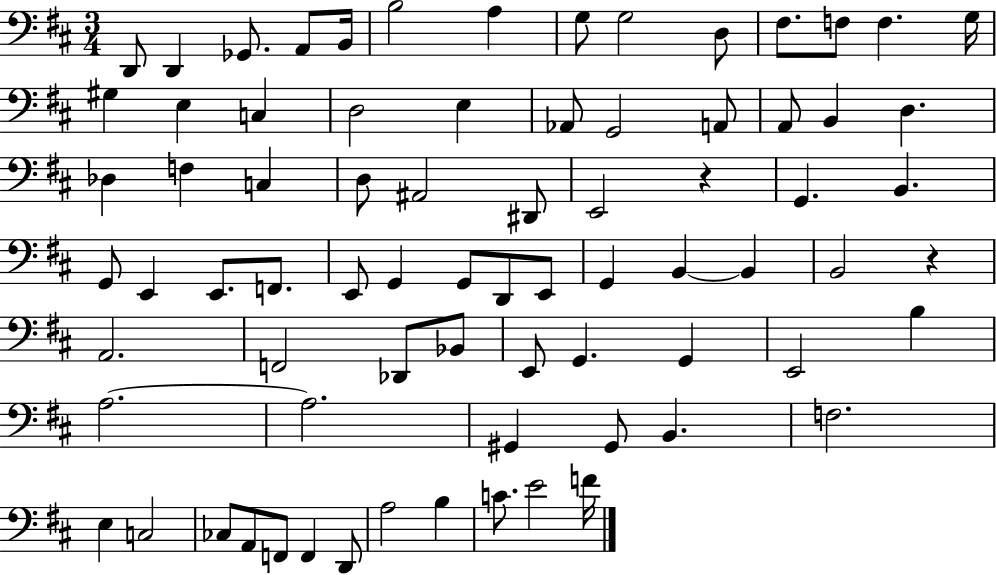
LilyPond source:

{
  \clef bass
  \numericTimeSignature
  \time 3/4
  \key d \major
  d,8 d,4 ges,8. a,8 b,16 | b2 a4 | g8 g2 d8 | fis8. f8 f4. g16 | \break gis4 e4 c4 | d2 e4 | aes,8 g,2 a,8 | a,8 b,4 d4. | \break des4 f4 c4 | d8 ais,2 dis,8 | e,2 r4 | g,4. b,4. | \break g,8 e,4 e,8. f,8. | e,8 g,4 g,8 d,8 e,8 | g,4 b,4~ b,4 | b,2 r4 | \break a,2. | f,2 des,8 bes,8 | e,8 g,4. g,4 | e,2 b4 | \break a2.~ | a2. | gis,4 gis,8 b,4. | f2. | \break e4 c2 | ces8 a,8 f,8 f,4 d,8 | a2 b4 | c'8. e'2 f'16 | \break \bar "|."
}